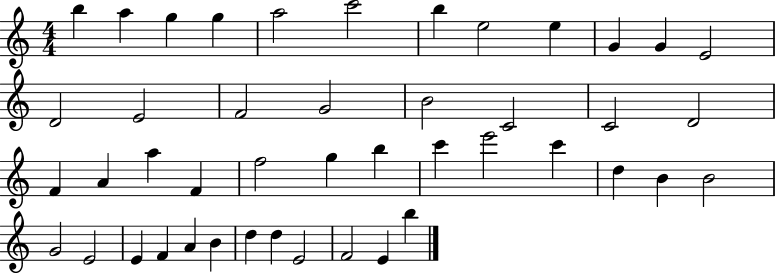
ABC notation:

X:1
T:
M:4/4
L:1/8
K:C
b2 a2 g2 g2 | a4 c'4 | b2 e4 e2 | G2 G2 E4 |
D4 E4 | F4 G4 | B4 C4 | C4 D4 |
F2 A2 a2 F2 | f4 g2 b2 | c'2 e'4 c'2 | d2 B2 B4 |
G4 E4 | E2 F2 A2 B2 | d2 d2 E4 | F4 E2 b2 |]